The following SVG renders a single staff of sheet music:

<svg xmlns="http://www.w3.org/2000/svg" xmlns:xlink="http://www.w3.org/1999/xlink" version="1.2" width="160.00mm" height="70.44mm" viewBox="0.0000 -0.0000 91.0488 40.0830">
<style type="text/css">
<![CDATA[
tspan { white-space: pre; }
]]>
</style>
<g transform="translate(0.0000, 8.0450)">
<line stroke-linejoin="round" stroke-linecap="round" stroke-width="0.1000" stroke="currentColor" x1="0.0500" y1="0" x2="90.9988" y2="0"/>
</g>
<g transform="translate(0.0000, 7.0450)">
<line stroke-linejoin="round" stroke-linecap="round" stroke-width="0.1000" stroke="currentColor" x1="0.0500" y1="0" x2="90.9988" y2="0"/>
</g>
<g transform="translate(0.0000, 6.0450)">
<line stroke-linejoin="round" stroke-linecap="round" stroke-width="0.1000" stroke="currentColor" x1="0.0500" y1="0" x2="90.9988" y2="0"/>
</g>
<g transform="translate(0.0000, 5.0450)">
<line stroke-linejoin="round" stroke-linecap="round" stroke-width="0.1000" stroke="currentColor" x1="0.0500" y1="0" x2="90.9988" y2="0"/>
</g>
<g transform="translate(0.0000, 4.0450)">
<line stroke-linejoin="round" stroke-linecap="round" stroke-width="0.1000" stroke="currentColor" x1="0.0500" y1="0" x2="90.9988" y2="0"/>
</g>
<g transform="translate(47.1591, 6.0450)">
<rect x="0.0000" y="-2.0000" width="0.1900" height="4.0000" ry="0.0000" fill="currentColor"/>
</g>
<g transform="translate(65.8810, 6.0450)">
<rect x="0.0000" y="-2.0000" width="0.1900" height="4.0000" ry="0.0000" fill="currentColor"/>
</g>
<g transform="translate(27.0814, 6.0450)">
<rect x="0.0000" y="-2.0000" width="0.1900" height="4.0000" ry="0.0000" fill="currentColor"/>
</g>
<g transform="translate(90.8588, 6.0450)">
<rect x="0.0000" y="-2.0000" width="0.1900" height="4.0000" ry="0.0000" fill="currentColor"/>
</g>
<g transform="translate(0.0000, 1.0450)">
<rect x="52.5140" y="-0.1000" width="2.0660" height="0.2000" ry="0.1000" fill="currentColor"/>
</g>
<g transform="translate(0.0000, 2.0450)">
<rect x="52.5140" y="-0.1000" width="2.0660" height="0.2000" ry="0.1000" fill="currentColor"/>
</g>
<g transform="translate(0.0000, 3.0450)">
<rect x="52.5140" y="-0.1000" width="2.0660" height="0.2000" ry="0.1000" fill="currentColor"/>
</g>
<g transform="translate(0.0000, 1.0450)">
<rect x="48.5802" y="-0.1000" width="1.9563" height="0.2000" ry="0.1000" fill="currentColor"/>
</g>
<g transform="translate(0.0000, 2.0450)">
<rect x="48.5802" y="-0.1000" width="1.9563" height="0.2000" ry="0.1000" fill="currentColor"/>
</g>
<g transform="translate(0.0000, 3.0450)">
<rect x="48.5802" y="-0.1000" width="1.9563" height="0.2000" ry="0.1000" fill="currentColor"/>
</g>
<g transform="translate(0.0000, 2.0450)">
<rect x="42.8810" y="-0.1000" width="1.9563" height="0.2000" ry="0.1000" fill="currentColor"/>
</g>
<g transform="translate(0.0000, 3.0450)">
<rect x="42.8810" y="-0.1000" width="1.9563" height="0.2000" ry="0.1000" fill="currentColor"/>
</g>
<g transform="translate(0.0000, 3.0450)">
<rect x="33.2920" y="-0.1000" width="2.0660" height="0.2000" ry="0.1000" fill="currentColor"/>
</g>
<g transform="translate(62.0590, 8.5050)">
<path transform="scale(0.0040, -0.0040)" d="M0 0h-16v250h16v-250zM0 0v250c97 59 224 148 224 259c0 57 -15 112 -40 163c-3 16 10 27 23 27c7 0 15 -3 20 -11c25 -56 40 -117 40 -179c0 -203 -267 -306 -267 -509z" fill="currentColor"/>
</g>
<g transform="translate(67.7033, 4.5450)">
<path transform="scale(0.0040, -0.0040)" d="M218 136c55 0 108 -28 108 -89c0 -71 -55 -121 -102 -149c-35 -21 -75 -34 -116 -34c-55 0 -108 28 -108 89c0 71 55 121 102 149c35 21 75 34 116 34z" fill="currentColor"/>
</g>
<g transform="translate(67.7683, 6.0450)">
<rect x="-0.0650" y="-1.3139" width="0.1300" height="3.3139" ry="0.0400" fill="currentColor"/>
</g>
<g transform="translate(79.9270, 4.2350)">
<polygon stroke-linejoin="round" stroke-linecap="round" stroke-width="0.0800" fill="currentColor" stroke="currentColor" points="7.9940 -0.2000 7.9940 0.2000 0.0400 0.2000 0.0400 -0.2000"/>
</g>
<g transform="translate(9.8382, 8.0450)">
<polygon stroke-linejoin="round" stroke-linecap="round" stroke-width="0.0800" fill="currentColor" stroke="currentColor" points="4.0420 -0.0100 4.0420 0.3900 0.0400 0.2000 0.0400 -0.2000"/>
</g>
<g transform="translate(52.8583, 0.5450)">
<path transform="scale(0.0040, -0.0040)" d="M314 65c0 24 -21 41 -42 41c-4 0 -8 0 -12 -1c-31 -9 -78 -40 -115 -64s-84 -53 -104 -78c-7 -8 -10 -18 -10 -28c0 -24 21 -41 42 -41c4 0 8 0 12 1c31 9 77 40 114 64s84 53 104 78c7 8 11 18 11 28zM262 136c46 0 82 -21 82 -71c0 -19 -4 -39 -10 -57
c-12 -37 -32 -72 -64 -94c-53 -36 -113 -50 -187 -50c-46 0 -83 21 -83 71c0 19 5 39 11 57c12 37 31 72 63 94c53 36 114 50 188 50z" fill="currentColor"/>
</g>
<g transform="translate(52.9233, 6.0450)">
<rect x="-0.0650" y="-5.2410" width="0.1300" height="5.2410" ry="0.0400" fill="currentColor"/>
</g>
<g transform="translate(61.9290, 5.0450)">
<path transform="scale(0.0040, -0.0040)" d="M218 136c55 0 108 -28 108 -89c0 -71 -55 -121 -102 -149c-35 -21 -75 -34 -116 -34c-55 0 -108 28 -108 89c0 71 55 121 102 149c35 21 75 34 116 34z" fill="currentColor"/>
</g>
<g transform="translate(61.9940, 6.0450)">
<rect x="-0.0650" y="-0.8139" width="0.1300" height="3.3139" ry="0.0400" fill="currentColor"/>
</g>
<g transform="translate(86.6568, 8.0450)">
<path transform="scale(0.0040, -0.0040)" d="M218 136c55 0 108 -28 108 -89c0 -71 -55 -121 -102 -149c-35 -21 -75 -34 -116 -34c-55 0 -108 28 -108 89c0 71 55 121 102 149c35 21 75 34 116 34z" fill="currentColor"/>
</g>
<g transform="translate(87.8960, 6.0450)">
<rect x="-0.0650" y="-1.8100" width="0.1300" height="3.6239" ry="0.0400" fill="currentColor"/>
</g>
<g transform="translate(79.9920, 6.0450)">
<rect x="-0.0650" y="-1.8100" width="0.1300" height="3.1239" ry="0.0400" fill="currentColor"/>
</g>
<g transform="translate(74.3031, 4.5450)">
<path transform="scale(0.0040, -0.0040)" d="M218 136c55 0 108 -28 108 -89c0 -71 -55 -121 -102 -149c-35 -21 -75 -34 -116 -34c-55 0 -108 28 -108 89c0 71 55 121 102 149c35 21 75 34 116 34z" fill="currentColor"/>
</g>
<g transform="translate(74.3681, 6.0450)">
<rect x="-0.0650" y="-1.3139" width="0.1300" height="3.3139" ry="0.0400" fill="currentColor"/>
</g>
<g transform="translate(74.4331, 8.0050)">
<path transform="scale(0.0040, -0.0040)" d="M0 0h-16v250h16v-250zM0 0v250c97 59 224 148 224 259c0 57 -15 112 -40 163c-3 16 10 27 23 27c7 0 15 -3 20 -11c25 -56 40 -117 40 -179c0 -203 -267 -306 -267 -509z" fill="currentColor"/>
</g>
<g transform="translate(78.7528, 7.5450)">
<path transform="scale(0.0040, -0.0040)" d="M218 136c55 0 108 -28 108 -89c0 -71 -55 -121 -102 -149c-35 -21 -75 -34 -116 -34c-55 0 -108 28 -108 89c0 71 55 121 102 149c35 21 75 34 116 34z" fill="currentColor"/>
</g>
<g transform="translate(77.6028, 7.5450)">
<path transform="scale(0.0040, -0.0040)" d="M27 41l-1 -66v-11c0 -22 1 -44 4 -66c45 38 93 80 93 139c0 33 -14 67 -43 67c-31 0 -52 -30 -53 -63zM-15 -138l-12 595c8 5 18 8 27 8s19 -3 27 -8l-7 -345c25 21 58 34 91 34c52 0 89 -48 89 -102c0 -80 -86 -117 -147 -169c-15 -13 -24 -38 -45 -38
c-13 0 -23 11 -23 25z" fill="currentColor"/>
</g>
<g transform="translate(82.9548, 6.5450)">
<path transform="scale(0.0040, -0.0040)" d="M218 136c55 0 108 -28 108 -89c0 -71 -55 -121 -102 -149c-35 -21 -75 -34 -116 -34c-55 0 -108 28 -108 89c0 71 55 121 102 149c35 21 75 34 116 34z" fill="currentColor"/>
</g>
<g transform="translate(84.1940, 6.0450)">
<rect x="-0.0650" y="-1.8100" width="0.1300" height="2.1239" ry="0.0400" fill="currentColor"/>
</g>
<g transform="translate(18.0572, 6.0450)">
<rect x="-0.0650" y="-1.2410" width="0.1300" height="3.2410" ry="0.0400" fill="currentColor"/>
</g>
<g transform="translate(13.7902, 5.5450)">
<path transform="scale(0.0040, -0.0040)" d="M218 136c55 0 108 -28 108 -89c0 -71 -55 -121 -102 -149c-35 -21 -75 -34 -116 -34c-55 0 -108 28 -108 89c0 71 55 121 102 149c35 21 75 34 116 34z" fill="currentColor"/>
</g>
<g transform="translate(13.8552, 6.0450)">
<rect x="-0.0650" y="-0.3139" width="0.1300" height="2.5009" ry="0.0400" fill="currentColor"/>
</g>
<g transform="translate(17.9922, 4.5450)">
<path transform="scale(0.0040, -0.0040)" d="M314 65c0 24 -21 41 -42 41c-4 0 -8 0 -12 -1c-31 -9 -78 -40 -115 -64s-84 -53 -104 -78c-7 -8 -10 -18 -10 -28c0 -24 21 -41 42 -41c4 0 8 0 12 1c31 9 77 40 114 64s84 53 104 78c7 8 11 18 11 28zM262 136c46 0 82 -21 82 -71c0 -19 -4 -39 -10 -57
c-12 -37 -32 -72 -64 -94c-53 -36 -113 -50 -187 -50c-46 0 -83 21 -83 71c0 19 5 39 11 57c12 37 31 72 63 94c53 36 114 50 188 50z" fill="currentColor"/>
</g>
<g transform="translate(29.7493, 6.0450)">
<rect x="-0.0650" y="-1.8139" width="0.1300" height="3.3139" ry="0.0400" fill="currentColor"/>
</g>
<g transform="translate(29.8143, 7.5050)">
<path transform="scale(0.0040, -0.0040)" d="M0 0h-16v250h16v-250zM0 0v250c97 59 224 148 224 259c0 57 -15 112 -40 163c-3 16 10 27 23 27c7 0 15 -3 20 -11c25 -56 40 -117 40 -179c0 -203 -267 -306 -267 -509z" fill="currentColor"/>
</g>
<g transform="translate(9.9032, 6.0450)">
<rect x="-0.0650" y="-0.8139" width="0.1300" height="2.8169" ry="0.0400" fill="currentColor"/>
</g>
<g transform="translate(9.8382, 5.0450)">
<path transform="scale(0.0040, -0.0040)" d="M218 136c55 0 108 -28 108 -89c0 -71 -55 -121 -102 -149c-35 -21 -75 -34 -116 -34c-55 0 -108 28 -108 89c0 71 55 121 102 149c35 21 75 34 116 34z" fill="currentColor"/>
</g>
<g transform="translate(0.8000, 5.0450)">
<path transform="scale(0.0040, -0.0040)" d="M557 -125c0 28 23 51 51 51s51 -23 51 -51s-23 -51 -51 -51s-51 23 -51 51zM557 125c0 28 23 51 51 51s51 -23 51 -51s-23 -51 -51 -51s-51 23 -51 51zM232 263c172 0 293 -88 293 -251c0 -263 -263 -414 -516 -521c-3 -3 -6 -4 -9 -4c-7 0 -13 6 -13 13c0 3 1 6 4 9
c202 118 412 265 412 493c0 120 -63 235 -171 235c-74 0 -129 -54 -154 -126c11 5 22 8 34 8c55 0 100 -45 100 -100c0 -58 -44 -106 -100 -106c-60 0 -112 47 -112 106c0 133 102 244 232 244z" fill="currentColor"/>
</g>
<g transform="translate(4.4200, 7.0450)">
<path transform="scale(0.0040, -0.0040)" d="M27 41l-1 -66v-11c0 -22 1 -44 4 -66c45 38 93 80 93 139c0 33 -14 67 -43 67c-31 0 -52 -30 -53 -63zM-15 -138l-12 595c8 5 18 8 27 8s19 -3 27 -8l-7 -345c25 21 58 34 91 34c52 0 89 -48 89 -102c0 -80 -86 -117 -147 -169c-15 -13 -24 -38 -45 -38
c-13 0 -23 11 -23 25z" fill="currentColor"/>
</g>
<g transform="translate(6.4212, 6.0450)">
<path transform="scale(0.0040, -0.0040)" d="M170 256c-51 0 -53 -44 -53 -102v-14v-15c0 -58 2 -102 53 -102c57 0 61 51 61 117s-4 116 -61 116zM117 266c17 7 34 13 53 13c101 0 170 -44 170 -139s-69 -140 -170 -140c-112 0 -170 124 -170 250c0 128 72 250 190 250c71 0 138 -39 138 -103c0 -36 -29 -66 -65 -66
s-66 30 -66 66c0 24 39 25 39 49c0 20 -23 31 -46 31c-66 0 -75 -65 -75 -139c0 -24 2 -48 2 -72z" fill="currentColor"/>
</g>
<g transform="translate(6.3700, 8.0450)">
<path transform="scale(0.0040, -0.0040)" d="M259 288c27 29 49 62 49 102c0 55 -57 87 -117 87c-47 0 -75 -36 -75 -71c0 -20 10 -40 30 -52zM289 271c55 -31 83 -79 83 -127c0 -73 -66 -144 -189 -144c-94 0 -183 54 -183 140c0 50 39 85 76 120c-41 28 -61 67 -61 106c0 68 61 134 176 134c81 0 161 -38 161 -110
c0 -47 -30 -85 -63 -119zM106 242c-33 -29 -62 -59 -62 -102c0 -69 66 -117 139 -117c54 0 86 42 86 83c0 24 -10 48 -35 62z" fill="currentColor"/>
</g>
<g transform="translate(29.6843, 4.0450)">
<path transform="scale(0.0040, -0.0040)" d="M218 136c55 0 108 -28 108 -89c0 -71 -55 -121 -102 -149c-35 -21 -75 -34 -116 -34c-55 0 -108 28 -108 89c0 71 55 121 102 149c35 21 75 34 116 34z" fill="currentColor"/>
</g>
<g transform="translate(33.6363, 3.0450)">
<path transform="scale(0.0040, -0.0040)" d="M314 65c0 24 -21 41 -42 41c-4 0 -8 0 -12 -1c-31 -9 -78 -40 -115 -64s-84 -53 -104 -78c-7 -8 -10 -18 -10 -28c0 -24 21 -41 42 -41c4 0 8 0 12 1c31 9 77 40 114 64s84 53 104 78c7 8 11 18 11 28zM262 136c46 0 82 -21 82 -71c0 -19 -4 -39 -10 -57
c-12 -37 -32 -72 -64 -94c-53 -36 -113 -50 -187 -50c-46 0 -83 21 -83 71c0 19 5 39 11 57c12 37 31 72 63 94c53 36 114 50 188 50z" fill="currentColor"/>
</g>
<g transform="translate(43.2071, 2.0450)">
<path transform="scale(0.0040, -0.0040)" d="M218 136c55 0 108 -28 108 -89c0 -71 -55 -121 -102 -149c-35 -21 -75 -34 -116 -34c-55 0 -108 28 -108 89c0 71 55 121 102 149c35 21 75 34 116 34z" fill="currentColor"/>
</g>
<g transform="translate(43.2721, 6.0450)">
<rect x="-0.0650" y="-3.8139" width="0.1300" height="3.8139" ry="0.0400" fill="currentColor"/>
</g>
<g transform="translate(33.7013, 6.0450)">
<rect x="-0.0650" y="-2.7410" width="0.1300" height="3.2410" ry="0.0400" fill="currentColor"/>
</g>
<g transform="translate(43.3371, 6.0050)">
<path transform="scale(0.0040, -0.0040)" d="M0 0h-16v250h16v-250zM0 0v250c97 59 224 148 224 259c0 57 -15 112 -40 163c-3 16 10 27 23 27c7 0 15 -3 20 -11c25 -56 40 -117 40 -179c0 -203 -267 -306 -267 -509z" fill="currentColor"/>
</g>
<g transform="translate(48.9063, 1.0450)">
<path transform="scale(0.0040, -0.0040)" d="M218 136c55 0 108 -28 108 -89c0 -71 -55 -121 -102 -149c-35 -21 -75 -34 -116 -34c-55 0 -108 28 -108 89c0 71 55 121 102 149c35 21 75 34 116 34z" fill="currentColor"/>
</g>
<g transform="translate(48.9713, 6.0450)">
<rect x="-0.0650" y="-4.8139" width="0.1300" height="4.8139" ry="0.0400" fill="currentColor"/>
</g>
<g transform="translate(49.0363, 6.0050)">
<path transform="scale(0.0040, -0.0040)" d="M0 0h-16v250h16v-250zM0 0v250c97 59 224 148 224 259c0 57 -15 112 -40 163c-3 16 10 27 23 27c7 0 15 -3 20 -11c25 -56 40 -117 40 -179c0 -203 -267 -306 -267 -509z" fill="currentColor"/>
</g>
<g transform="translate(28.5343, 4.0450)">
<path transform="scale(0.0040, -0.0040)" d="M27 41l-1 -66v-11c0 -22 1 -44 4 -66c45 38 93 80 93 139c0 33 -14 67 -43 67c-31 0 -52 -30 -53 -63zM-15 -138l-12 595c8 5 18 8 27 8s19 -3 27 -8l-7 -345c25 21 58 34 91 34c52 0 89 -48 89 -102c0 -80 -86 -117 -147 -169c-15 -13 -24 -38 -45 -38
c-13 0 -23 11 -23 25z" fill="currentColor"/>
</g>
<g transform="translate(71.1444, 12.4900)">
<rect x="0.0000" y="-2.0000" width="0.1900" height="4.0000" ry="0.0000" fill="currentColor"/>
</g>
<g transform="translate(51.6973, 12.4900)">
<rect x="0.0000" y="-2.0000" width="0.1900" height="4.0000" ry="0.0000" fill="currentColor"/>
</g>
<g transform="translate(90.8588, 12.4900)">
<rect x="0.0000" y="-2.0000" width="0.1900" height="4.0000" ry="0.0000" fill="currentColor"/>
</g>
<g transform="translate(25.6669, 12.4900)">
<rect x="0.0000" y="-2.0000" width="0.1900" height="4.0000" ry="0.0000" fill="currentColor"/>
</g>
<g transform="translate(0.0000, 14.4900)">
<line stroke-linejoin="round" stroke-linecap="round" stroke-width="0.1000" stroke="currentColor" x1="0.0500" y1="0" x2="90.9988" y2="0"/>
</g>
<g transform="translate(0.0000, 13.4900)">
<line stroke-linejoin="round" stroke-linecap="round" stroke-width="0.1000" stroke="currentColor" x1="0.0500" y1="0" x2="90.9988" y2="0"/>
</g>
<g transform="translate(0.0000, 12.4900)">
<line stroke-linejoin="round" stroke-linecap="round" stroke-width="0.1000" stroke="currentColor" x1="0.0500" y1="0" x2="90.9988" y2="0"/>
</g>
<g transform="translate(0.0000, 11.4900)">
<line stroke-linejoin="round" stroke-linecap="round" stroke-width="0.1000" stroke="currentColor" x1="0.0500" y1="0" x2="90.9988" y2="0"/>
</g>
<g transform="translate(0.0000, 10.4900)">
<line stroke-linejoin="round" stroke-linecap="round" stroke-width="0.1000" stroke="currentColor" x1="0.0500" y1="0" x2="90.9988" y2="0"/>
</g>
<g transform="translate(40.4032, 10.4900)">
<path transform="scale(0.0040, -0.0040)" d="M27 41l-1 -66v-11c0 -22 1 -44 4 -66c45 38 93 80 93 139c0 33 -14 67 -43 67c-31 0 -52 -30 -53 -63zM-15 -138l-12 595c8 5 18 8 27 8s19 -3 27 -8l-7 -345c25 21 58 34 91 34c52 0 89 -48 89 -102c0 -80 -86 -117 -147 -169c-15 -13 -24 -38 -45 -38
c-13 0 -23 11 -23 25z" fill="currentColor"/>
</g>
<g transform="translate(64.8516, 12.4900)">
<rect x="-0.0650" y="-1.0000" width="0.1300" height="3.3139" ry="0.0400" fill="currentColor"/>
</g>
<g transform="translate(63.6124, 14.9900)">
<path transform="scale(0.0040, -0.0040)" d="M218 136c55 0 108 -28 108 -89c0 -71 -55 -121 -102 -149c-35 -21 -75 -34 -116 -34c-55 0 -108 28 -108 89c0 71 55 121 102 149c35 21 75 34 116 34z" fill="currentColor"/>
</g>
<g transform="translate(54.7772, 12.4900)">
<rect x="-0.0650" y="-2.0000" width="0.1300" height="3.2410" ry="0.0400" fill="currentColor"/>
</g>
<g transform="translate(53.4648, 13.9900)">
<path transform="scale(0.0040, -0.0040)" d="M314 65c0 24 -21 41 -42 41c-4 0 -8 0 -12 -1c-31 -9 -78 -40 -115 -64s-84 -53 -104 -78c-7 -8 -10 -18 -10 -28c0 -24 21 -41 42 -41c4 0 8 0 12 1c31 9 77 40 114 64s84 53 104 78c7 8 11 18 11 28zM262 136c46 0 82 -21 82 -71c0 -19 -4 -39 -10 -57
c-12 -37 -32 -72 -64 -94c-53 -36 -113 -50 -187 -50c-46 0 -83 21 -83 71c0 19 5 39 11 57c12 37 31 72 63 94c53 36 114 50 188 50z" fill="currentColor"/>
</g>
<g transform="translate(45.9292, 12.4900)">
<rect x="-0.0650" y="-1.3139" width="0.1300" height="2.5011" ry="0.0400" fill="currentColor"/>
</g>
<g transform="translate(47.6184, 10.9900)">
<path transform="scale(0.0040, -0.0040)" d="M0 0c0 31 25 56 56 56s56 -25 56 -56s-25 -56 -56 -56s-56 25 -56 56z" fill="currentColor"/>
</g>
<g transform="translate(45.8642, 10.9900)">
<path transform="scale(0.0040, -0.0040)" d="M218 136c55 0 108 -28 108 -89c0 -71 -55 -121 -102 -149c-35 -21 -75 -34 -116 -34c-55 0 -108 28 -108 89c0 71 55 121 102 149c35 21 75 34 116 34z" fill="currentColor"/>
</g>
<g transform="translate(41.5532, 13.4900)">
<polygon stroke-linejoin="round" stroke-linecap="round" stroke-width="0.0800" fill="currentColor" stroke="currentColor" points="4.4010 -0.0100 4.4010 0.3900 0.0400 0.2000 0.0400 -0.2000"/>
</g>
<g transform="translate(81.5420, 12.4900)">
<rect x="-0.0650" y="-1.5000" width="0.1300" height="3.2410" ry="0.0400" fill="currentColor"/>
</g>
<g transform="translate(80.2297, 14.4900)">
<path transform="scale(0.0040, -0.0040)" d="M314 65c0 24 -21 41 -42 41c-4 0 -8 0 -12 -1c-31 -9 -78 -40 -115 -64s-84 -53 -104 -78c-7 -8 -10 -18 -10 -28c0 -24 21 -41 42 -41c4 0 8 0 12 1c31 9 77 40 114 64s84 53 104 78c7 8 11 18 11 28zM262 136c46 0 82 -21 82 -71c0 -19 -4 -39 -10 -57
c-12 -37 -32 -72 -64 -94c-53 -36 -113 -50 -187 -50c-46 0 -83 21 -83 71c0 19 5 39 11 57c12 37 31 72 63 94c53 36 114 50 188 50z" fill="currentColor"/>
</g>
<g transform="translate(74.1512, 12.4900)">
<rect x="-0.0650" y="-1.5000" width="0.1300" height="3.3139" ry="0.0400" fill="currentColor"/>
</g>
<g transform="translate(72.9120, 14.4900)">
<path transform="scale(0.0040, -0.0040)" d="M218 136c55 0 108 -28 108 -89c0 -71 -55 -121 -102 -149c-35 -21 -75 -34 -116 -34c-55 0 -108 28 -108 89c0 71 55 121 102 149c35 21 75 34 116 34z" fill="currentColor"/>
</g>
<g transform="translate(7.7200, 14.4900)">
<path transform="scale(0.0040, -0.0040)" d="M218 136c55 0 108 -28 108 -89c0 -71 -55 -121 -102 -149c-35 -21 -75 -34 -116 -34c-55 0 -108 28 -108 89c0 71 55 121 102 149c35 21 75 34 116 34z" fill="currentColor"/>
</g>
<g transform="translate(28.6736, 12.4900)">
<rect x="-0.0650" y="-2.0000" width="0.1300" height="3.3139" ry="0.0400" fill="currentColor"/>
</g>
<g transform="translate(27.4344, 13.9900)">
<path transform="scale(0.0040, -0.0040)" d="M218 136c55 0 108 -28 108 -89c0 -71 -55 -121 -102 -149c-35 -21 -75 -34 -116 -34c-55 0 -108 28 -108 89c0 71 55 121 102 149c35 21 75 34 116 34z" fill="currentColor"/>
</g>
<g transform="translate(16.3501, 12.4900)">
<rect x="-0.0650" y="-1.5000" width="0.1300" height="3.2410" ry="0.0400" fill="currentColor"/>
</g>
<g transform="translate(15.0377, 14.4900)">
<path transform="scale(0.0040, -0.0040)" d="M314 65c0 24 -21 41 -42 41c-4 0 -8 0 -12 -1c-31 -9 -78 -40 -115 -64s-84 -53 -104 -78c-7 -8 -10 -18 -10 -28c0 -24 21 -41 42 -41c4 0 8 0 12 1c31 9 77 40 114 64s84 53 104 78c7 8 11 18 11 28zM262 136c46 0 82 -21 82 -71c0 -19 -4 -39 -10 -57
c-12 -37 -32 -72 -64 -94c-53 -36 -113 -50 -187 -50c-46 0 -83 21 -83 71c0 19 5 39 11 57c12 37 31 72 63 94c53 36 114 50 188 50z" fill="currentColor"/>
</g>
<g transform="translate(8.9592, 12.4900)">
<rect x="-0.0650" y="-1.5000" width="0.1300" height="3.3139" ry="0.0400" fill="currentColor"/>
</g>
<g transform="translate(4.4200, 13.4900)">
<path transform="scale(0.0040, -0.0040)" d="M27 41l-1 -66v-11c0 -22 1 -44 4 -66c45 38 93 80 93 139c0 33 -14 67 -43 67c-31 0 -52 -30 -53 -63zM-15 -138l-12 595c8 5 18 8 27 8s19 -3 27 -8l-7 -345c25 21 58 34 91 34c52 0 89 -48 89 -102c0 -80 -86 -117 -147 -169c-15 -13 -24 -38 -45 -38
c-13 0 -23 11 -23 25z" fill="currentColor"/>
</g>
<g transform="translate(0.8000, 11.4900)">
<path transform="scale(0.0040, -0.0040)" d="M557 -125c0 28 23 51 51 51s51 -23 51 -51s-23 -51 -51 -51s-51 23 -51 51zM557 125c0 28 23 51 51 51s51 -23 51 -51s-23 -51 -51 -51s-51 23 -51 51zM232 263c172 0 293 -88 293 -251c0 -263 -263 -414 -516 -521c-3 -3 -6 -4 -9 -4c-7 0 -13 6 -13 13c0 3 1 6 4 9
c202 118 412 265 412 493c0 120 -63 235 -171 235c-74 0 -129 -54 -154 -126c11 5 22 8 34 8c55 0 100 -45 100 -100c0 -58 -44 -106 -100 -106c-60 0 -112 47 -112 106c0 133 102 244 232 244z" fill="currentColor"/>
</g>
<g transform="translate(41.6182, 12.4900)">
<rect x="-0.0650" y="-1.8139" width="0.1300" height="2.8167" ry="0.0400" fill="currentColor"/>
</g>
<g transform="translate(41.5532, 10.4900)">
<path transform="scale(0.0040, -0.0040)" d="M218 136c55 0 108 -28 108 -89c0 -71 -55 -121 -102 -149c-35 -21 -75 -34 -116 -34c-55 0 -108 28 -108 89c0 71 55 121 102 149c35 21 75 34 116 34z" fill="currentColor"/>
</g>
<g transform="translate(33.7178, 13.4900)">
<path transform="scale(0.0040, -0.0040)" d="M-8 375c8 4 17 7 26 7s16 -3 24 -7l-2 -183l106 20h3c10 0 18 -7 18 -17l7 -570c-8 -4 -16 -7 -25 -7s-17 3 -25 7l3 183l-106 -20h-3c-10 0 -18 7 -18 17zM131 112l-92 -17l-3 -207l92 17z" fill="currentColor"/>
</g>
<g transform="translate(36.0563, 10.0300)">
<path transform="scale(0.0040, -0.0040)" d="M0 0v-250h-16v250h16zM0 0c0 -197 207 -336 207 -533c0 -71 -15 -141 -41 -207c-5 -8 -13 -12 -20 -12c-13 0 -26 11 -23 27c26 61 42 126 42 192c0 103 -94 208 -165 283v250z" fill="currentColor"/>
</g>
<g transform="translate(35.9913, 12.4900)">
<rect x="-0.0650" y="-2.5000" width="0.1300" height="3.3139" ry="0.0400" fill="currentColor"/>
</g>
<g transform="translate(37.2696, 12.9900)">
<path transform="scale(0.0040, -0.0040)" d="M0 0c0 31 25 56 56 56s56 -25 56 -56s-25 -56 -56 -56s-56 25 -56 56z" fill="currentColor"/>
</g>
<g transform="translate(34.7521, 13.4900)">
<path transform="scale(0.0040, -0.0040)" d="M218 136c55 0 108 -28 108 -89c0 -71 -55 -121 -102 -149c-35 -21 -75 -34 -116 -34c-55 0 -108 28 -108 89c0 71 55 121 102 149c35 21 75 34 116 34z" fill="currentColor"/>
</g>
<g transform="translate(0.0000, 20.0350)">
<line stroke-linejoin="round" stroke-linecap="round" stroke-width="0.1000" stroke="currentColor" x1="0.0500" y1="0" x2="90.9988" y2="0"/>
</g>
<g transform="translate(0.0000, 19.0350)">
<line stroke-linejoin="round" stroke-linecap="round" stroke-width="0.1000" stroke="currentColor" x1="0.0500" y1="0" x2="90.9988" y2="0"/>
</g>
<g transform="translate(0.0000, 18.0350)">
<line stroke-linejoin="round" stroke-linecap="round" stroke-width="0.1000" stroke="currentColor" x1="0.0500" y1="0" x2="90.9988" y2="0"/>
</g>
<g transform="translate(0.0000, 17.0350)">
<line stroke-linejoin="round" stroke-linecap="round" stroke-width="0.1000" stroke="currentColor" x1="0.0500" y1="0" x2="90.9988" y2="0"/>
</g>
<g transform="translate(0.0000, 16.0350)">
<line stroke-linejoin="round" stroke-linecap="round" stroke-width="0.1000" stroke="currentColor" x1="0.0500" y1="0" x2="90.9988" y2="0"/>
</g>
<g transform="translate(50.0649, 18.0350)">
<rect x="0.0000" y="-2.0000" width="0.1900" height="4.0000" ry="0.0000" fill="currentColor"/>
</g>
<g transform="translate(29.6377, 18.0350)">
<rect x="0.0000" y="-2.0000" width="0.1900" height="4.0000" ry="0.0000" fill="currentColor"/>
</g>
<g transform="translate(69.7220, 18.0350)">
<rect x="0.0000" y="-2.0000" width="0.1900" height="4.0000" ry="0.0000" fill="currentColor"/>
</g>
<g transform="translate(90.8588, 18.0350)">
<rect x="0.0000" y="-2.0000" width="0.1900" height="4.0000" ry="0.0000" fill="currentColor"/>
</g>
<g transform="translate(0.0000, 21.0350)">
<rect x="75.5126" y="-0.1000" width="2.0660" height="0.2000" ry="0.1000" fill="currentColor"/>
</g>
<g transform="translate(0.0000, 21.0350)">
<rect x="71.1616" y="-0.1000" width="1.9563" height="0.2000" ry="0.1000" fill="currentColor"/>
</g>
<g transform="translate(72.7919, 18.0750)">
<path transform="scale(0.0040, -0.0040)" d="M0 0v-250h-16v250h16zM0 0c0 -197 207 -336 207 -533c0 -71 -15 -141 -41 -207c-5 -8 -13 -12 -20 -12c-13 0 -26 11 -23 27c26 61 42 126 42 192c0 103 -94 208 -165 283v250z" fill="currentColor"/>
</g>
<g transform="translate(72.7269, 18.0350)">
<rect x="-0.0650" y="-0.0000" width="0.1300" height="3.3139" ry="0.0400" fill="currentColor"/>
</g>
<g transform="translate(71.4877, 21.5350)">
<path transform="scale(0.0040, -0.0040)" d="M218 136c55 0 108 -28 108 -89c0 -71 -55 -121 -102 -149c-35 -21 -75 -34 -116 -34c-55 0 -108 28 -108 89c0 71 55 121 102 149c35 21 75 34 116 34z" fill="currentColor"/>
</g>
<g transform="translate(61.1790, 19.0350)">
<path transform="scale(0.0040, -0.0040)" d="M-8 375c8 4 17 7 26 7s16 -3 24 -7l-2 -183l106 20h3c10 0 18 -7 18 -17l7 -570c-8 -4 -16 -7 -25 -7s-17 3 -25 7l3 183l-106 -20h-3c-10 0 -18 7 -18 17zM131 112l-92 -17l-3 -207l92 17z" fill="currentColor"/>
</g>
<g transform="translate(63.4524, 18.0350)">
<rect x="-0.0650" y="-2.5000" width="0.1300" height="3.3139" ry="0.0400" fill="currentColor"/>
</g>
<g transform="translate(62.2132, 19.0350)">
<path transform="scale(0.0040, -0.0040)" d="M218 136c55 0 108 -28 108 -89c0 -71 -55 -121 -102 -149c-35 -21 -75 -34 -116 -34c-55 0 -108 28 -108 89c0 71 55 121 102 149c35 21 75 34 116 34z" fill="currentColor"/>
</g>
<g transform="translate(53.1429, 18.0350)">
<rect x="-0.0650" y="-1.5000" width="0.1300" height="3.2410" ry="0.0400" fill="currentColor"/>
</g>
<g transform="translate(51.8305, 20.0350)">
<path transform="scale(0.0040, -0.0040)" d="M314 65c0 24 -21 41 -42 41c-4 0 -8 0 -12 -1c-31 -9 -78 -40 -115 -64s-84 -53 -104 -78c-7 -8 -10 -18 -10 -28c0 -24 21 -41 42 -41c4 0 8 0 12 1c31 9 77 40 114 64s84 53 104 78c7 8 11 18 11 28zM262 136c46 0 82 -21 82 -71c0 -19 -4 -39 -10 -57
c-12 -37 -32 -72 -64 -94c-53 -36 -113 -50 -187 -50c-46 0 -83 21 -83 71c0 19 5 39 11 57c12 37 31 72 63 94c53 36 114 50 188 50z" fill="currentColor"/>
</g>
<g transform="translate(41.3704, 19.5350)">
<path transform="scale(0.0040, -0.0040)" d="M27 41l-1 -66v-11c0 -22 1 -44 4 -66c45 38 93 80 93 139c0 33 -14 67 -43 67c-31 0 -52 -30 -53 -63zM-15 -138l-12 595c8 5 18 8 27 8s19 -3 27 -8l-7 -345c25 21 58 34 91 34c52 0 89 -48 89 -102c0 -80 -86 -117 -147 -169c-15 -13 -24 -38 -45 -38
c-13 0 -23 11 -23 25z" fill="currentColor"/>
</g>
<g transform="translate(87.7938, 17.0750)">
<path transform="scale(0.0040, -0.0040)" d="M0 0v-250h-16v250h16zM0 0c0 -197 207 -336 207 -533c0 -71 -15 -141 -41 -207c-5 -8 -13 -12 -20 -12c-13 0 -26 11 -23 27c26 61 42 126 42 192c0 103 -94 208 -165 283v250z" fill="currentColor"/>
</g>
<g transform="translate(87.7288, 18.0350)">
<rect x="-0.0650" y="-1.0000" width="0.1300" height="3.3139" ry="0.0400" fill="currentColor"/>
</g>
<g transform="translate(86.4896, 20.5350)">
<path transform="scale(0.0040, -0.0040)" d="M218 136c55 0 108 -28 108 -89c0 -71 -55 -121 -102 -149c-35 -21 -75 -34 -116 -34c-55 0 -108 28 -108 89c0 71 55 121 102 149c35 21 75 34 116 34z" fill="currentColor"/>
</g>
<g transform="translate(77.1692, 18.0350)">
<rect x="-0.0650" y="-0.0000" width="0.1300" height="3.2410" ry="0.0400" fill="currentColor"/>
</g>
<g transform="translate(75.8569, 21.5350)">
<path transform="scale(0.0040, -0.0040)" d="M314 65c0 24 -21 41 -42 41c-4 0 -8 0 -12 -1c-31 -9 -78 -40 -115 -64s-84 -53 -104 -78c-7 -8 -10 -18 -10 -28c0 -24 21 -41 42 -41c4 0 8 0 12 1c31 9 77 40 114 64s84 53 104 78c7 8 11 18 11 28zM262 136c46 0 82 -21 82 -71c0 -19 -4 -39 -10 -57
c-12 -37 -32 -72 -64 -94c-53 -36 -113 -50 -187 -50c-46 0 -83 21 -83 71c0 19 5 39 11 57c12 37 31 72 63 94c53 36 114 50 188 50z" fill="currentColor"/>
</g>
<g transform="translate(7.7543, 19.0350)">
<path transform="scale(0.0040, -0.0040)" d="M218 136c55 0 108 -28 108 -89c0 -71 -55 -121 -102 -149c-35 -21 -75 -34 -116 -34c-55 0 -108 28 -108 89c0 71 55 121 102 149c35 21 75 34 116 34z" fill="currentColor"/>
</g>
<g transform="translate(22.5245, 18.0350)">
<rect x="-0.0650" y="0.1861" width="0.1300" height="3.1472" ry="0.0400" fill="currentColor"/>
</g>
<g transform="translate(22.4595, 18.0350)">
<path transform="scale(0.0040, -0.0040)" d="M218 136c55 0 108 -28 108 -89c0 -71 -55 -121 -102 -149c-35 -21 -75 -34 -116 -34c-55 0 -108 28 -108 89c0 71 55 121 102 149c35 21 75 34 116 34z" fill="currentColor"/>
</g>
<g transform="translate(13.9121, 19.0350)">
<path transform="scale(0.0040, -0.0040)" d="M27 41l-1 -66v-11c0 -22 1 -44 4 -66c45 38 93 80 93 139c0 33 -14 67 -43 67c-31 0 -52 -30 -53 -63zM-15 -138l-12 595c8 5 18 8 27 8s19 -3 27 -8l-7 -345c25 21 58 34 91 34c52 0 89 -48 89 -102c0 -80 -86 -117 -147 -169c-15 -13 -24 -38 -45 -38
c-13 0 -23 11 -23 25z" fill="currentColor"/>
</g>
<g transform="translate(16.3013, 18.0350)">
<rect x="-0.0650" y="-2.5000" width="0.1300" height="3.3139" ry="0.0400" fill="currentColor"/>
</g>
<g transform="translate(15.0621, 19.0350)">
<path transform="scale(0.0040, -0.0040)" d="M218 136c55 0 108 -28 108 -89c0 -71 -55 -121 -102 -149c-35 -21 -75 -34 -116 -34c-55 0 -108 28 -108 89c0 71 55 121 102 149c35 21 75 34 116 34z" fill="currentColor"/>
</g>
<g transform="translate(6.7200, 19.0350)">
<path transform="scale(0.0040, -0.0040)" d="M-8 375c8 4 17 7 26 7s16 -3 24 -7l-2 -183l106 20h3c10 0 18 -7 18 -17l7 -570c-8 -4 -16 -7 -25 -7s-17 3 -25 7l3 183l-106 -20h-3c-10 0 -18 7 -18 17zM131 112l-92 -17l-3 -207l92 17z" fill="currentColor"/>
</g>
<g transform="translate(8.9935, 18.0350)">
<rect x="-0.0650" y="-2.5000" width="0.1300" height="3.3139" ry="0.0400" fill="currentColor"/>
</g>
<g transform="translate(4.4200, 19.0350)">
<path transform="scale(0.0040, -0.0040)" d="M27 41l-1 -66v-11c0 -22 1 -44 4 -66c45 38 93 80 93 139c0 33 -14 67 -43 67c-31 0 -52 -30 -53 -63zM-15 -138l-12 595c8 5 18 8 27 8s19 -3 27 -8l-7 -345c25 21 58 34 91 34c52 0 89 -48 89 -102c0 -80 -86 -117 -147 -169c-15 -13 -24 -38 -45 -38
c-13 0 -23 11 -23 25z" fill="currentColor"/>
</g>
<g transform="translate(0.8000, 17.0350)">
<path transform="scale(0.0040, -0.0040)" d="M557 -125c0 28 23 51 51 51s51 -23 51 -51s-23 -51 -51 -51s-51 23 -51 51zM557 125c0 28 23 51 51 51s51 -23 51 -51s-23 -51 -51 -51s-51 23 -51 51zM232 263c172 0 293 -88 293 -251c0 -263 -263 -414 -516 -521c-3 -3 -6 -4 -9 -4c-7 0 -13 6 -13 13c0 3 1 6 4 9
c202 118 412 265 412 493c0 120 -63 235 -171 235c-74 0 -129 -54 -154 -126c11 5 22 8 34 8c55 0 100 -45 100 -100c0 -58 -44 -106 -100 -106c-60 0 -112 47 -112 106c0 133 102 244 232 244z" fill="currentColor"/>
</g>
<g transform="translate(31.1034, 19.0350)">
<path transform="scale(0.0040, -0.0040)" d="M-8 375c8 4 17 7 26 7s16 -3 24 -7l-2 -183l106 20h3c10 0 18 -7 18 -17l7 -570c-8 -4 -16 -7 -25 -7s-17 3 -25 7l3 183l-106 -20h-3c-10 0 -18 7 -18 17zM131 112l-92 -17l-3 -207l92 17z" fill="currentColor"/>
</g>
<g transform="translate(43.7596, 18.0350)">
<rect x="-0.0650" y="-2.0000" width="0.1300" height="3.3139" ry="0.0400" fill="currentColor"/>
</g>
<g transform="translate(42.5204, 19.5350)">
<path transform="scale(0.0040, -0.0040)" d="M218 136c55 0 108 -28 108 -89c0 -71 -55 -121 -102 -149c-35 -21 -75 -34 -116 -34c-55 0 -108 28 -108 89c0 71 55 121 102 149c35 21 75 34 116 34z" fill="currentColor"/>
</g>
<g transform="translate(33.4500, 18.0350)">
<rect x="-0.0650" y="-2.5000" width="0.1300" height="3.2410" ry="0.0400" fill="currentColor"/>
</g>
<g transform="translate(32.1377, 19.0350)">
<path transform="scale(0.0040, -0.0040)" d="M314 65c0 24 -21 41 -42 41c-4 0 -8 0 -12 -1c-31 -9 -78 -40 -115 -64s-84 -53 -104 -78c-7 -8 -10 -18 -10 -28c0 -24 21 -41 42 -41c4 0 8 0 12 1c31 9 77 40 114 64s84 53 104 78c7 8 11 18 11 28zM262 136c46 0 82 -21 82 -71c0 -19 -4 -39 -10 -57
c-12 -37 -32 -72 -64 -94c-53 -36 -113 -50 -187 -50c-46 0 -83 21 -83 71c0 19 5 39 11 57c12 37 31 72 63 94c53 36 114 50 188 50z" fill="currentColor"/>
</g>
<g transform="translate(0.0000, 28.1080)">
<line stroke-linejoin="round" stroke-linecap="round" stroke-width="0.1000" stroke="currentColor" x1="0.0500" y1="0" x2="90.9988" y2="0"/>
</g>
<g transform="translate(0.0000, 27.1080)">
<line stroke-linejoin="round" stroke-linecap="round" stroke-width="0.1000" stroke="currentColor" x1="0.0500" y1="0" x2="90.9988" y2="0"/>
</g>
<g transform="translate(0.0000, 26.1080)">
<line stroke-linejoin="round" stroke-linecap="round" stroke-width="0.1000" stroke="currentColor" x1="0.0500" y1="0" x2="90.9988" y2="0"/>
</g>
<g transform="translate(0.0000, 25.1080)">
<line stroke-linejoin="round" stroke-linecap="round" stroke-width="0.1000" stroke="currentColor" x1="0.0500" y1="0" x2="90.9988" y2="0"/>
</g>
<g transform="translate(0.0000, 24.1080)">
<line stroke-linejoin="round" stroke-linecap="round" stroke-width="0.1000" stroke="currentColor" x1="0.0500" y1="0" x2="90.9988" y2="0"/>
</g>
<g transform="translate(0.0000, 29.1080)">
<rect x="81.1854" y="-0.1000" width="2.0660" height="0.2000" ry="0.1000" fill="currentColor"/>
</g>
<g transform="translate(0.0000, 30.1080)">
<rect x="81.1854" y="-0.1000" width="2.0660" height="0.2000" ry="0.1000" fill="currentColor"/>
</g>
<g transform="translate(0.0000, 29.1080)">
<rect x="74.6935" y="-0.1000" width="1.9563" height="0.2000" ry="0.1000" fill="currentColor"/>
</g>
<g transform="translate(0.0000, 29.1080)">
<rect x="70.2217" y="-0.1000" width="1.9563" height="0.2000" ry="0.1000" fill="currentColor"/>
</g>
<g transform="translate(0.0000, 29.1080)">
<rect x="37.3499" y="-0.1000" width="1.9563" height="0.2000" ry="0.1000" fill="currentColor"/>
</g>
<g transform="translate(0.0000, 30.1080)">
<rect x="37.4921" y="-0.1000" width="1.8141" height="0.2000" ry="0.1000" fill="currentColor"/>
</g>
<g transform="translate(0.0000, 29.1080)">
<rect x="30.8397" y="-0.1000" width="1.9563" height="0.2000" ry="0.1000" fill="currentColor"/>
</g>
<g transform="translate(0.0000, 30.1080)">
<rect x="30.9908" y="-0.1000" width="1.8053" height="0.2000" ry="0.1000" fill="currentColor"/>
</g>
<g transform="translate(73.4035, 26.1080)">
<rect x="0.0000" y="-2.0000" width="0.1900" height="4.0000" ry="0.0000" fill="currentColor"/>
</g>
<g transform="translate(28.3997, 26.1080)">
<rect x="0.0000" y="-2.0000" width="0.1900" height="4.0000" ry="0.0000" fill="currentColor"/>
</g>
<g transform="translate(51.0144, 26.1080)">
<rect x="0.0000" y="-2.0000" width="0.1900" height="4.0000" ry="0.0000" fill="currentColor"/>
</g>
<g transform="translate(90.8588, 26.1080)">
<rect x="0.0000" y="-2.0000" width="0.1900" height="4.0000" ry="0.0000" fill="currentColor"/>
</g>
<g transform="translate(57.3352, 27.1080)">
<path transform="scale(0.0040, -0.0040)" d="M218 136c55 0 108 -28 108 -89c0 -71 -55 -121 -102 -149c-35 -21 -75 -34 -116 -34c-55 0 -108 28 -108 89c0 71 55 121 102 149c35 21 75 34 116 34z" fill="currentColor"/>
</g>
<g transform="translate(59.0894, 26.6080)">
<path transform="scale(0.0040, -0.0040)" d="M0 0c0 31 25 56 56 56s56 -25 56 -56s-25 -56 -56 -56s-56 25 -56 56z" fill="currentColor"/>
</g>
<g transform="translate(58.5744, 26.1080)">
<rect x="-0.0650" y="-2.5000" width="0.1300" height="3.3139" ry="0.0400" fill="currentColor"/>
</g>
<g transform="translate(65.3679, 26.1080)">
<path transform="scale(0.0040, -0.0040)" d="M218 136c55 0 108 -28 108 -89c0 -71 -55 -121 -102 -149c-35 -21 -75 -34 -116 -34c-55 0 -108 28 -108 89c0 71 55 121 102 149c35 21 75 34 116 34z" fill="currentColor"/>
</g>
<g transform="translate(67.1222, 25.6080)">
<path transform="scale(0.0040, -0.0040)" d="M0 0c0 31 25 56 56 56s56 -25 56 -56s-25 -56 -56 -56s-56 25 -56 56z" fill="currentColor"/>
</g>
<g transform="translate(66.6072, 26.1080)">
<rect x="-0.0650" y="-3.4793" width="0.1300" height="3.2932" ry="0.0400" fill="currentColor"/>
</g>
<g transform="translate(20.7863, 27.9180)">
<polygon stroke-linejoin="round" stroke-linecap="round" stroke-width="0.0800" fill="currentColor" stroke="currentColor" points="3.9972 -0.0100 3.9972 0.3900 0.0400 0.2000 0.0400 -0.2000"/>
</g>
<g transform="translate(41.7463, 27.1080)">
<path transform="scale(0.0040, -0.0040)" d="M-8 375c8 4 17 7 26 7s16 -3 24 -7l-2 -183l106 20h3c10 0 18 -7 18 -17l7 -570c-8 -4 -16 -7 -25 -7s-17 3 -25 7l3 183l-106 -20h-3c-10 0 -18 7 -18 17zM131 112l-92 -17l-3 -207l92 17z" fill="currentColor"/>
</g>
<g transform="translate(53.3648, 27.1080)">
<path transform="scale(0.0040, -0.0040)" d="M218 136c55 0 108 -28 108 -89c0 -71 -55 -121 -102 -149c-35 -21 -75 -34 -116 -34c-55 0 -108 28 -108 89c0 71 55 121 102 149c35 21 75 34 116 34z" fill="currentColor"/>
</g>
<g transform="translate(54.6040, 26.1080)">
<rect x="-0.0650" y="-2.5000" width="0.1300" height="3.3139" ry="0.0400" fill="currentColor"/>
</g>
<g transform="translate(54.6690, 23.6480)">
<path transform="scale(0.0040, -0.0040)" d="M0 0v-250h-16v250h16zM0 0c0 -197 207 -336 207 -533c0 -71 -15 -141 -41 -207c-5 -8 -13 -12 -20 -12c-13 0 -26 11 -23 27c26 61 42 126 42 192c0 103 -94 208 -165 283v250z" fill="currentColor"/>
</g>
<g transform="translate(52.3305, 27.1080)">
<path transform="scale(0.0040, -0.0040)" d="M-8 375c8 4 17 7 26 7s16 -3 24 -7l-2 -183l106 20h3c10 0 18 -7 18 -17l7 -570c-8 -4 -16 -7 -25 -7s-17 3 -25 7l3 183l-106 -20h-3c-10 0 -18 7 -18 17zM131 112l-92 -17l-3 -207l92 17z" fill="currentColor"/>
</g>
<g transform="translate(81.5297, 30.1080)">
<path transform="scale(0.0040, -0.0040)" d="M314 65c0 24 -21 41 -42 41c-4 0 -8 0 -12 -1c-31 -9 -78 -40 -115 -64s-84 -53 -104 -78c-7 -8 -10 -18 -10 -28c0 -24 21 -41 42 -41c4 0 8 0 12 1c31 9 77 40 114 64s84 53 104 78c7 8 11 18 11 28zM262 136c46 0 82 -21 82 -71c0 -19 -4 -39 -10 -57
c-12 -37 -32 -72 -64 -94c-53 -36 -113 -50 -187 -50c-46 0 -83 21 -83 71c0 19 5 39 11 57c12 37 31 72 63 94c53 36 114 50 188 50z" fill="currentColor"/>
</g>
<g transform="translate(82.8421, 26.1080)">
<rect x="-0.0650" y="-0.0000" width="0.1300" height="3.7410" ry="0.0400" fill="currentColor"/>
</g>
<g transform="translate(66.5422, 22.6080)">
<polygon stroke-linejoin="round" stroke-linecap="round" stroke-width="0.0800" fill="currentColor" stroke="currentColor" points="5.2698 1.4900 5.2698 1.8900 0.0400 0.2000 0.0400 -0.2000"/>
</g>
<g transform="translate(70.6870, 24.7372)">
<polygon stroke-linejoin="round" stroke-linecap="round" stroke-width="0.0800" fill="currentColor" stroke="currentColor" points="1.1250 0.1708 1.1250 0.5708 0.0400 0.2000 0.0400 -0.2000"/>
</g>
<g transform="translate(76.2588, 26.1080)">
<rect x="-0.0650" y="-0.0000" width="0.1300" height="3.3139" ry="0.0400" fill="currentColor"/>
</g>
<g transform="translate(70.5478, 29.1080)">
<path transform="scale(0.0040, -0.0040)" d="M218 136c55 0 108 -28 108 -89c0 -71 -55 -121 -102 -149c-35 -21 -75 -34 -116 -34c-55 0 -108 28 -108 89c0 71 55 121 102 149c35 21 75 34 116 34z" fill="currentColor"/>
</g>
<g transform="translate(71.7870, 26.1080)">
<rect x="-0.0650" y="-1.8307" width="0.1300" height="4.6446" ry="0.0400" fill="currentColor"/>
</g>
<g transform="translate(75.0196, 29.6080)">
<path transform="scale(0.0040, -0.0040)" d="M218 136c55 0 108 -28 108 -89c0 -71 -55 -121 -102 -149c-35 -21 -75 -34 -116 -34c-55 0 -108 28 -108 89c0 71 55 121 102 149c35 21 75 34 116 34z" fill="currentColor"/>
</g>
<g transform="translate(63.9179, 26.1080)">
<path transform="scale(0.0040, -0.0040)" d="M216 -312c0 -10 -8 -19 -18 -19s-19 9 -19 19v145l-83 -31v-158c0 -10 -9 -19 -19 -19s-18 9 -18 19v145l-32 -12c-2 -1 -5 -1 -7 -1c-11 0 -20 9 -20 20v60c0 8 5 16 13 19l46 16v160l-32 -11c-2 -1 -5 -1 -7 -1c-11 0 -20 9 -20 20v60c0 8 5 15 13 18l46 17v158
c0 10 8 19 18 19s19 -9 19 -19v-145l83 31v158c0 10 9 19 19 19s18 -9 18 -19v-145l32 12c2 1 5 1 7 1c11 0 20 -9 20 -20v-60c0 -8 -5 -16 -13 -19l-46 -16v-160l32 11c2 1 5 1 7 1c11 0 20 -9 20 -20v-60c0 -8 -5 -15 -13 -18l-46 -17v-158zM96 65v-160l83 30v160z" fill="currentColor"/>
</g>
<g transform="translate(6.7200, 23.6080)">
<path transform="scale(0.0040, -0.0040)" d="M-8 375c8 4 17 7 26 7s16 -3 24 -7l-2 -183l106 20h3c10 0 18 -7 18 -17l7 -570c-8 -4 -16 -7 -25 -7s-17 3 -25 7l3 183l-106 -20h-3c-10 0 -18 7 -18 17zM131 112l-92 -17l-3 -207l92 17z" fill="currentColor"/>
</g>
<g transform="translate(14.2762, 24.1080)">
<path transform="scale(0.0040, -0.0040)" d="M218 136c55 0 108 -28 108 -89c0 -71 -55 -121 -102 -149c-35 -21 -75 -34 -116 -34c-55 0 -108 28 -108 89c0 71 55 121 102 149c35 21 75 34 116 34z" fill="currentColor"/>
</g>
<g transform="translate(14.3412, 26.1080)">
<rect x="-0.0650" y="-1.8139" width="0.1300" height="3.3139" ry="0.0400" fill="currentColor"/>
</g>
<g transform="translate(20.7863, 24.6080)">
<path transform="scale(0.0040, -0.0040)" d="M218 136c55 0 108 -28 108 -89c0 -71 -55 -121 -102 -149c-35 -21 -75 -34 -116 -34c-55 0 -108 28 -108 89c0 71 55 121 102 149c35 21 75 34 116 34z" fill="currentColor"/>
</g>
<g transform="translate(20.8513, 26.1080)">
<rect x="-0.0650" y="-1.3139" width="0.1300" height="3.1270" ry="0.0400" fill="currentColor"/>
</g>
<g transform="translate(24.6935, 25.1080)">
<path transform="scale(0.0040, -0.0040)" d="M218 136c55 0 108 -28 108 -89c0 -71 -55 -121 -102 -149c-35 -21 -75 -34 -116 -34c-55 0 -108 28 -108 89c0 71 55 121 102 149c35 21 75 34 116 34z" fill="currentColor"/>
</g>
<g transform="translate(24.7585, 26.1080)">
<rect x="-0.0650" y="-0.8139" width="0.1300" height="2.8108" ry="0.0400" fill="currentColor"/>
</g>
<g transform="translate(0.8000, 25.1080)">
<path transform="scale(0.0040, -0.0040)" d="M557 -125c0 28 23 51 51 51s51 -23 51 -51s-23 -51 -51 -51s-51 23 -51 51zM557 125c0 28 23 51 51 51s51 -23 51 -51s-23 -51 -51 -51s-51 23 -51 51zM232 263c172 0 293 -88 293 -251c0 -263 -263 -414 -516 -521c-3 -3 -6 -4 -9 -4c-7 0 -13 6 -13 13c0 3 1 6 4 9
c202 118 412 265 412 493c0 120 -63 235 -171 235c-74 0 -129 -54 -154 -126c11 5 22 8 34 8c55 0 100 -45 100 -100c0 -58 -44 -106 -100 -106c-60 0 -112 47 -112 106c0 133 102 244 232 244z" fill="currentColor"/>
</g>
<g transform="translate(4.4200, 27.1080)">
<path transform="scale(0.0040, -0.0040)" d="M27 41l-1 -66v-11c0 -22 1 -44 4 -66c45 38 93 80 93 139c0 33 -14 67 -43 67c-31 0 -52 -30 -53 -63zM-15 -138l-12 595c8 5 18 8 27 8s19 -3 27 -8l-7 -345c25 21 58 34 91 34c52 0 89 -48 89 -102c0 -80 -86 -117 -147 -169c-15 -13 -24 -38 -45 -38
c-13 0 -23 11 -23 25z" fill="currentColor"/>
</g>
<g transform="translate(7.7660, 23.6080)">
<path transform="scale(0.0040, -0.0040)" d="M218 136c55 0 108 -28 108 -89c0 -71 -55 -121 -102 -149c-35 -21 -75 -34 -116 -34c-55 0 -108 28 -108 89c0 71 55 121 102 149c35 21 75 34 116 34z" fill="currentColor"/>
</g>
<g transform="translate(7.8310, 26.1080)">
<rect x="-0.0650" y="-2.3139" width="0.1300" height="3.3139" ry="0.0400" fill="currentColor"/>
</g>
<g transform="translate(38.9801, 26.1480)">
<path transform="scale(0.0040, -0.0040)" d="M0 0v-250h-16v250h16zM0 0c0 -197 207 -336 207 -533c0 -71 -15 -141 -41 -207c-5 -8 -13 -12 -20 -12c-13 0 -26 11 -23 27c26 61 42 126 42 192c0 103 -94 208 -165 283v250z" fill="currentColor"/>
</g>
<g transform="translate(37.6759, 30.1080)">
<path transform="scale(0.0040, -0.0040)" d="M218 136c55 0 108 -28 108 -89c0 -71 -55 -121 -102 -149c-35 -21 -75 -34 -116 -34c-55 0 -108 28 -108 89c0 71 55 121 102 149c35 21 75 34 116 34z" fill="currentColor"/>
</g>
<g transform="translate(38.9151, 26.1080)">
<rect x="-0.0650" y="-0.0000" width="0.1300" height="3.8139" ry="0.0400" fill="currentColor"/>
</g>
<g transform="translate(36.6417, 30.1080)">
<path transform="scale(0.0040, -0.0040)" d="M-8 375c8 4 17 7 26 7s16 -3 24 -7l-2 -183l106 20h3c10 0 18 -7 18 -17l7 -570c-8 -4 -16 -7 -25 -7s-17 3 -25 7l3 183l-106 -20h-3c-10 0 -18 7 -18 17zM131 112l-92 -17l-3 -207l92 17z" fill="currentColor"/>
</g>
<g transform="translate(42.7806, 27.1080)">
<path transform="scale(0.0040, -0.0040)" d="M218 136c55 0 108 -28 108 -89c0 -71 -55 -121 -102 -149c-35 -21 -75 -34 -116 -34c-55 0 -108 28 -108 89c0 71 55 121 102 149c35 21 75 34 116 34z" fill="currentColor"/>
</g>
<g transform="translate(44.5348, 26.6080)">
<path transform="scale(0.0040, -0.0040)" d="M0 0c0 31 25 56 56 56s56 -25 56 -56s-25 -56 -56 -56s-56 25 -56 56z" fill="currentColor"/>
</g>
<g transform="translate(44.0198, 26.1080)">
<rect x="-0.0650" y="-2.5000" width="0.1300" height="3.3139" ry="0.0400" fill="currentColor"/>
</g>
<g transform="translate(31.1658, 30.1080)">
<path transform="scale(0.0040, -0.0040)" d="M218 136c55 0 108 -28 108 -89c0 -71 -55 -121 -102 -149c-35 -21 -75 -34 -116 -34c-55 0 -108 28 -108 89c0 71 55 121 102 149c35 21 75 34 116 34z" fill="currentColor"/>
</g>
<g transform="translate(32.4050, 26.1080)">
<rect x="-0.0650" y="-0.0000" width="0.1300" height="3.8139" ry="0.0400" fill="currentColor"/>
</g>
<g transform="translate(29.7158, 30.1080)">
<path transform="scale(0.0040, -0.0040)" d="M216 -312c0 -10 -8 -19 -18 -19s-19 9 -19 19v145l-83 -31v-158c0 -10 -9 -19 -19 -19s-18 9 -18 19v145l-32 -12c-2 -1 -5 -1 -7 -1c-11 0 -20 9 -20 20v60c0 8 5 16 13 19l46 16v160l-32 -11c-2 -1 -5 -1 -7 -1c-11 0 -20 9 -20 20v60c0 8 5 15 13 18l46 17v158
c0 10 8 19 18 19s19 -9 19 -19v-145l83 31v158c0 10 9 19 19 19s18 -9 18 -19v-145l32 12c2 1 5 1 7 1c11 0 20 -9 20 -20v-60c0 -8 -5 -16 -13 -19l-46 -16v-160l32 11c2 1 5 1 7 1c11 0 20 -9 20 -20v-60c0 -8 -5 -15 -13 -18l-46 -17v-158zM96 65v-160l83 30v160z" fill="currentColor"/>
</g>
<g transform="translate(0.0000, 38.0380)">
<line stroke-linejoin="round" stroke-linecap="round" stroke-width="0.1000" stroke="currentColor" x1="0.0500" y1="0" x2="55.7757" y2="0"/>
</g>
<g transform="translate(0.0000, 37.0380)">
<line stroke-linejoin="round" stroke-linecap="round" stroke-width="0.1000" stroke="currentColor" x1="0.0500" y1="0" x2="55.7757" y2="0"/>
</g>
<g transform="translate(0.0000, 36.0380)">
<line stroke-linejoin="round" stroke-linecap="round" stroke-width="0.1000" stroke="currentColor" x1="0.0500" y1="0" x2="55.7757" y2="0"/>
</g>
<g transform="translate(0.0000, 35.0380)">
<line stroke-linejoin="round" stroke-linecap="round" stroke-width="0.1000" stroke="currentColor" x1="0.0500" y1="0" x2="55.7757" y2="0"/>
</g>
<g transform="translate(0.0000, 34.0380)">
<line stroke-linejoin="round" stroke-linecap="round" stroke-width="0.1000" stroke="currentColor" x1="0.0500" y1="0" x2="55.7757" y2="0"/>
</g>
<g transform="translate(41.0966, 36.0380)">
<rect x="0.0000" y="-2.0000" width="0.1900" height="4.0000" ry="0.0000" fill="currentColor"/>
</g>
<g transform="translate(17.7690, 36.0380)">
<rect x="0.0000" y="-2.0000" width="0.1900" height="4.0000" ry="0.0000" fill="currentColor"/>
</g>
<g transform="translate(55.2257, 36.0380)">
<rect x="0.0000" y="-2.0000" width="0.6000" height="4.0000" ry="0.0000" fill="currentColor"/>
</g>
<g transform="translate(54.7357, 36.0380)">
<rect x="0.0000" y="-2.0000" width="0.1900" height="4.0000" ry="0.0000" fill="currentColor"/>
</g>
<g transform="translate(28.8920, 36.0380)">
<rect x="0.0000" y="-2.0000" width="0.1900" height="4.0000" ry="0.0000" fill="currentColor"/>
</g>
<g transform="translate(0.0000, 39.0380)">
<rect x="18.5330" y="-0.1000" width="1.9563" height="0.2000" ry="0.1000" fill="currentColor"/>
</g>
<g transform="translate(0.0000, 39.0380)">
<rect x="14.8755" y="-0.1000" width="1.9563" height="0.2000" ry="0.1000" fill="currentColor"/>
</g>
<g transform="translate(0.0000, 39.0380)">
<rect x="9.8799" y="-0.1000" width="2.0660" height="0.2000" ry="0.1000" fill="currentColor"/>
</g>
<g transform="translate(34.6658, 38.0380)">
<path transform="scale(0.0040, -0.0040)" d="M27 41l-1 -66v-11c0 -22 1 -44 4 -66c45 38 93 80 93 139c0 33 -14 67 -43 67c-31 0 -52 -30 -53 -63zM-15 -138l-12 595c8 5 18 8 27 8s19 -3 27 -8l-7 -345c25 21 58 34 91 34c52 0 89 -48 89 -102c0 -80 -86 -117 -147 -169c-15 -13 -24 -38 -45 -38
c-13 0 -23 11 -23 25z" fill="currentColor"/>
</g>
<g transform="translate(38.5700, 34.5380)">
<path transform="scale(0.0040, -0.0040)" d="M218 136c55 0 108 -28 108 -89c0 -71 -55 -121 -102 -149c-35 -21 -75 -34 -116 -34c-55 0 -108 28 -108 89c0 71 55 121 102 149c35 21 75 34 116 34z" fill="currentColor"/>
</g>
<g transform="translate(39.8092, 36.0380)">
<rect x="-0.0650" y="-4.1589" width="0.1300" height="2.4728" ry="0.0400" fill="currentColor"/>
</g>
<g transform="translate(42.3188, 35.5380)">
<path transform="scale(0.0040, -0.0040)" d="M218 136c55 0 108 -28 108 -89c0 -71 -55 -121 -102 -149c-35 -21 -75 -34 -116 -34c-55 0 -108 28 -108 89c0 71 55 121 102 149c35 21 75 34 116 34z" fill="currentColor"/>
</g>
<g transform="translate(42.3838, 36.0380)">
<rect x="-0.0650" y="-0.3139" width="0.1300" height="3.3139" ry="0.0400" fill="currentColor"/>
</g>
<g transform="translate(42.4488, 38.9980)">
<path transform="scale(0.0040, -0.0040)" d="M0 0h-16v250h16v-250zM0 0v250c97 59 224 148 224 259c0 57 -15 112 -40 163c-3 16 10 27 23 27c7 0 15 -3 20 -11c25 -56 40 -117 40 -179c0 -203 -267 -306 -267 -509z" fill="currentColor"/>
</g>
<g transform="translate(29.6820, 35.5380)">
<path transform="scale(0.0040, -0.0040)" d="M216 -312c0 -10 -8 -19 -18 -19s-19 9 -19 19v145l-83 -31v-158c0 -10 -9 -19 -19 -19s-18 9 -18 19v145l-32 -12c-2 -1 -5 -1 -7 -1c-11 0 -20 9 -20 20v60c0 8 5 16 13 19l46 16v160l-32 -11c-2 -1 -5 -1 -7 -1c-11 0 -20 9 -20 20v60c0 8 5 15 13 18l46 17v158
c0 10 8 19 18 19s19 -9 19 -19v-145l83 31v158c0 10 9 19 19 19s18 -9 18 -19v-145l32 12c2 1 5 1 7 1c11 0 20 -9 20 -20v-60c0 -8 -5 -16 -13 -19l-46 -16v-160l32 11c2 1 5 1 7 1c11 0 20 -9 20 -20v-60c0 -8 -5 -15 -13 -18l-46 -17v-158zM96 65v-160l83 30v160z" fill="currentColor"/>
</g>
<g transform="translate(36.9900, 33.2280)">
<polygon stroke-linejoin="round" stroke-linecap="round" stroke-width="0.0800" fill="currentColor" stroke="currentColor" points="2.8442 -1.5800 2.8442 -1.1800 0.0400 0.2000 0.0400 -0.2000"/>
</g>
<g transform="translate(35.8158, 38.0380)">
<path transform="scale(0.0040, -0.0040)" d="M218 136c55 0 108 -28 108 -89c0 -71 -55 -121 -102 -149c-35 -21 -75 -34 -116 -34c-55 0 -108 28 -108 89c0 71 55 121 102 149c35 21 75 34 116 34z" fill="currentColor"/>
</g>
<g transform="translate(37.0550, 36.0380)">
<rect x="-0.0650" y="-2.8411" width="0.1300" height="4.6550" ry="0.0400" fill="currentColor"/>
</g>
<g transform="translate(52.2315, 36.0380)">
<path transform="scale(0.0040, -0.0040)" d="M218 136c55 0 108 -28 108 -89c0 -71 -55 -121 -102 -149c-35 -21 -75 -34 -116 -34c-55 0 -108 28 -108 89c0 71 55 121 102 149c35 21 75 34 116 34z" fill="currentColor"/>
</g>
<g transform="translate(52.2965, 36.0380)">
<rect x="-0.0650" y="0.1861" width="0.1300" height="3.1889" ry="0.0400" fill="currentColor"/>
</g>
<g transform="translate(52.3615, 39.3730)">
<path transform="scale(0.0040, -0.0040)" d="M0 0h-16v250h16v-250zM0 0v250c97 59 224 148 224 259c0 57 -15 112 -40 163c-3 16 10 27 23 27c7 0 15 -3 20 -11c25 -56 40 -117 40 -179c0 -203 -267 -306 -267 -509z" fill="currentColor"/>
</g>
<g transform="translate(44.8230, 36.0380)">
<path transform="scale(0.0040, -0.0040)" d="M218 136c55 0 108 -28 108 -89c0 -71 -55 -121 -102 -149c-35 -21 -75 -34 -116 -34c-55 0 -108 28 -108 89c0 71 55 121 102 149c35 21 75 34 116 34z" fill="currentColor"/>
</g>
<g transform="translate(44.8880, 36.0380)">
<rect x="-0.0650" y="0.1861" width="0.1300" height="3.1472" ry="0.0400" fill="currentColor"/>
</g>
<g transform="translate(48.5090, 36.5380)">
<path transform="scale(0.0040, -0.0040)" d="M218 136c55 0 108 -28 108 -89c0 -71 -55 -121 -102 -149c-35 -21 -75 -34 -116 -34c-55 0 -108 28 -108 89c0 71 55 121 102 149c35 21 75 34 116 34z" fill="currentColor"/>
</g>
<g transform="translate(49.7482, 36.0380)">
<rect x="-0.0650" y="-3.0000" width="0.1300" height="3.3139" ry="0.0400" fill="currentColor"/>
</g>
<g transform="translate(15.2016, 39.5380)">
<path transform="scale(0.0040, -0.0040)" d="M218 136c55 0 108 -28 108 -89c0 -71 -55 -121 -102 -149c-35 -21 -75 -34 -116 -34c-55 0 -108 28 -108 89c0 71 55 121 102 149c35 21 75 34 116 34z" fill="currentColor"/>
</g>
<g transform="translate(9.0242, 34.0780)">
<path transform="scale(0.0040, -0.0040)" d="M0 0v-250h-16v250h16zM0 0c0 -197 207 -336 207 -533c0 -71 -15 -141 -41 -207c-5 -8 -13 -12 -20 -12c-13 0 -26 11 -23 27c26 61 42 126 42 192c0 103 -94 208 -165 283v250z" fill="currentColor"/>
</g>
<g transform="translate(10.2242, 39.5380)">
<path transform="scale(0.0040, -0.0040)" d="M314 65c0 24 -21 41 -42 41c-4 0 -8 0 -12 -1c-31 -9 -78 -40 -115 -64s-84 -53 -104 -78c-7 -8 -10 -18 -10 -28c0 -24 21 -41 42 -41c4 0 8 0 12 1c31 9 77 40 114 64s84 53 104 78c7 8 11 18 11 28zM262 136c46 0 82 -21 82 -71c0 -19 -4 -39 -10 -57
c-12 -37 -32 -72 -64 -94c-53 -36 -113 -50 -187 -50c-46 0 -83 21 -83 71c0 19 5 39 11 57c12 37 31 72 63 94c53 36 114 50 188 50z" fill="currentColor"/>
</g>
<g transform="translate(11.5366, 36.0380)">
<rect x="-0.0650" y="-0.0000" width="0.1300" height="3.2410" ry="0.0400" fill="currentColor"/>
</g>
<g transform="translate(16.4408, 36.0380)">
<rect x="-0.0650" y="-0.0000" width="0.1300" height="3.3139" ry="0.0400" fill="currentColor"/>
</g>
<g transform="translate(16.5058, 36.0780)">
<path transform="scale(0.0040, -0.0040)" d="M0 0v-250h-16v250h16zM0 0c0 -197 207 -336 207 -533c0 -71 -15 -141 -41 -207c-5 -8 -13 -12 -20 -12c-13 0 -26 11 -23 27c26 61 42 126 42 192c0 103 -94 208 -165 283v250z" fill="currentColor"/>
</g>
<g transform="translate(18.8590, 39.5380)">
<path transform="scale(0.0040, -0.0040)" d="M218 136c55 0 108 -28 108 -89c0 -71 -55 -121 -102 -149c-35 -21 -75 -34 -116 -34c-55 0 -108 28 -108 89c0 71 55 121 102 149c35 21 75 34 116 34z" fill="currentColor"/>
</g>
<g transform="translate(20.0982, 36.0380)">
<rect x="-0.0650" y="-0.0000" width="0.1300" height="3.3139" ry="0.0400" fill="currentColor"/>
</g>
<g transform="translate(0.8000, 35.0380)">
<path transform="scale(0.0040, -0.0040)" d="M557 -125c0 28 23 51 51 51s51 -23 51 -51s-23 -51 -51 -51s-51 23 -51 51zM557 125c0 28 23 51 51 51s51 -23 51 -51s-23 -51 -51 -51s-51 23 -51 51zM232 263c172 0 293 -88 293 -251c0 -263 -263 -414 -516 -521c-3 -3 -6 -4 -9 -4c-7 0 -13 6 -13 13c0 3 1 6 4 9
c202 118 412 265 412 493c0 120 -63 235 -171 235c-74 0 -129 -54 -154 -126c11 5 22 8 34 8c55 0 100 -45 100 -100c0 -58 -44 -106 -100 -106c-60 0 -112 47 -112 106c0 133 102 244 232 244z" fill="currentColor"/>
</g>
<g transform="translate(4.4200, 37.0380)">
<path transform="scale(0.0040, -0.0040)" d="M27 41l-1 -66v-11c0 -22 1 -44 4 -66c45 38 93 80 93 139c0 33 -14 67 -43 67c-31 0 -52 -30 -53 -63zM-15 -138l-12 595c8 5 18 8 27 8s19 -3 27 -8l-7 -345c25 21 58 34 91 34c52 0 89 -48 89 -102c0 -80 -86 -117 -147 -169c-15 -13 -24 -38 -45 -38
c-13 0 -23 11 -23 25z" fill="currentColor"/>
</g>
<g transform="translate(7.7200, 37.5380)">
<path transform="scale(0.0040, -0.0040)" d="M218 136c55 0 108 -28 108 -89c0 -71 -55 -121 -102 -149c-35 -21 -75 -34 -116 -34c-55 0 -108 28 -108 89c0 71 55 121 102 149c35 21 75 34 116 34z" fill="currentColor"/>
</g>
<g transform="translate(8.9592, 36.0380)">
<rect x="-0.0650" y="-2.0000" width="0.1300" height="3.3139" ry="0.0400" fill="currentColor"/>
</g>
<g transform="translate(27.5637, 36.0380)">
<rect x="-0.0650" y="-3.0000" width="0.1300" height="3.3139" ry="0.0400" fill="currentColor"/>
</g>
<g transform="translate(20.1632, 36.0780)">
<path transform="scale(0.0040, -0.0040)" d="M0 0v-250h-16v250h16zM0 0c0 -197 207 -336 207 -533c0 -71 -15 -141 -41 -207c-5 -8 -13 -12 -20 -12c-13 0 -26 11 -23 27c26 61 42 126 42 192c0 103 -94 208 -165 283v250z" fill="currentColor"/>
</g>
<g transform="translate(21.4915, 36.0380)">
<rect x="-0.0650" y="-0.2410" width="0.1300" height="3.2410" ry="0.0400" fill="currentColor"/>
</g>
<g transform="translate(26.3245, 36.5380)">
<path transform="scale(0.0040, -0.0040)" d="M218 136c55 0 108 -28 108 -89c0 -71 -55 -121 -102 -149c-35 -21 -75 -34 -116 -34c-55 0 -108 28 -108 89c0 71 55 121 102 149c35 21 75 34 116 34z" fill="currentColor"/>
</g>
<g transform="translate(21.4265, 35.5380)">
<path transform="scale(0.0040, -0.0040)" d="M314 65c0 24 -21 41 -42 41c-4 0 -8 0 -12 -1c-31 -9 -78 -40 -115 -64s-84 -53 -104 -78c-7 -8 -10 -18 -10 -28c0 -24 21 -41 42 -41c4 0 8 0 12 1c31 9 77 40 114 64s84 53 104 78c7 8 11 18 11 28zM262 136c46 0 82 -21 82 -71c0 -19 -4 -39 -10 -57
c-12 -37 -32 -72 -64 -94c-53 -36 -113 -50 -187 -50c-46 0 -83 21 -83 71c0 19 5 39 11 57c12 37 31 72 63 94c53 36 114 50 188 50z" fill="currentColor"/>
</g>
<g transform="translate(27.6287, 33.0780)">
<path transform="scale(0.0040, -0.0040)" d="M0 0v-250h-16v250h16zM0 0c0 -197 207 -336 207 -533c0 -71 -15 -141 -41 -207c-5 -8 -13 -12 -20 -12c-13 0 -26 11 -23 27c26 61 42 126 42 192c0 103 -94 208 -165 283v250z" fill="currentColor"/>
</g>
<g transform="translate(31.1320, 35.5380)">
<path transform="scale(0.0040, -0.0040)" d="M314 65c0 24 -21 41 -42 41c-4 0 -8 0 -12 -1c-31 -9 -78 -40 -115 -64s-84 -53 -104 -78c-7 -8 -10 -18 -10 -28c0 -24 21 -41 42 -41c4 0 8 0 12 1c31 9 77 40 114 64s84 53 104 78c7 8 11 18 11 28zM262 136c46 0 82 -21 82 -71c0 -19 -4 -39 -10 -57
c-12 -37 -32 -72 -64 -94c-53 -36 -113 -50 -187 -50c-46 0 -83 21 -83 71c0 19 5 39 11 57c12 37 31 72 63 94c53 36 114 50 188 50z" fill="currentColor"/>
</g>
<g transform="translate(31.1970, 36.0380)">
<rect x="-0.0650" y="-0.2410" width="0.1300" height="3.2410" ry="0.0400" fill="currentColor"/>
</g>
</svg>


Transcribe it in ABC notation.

X:1
T:
M:6/8
L:1/8
K:F clef=bass
F, E, G,4 | _A, C4 E | G A4 F, | G,2 G, _A,, C, G,, |
G,,2 G,,4 | A,,2 =B,,3/2 _A, G,3/2 | A,,4 F,,2 | G,,2 G,,4 |
=B,,2 _B,,2 D,2 | =B,,4 _A,,2 | G,,4 =B,,2 | D,, D,,4 F,, |
=B,2 A,2 G, F, | ^C,,2 =C,, =B,,3 | =B,, =B,,3 ^D,3/2 E,,/2 | D,,2 C,,4 |
A,, D,,4 D,, | D,, E,4 C, | ^E,4 _G,, =G, | E, D,2 C,2 D, |]